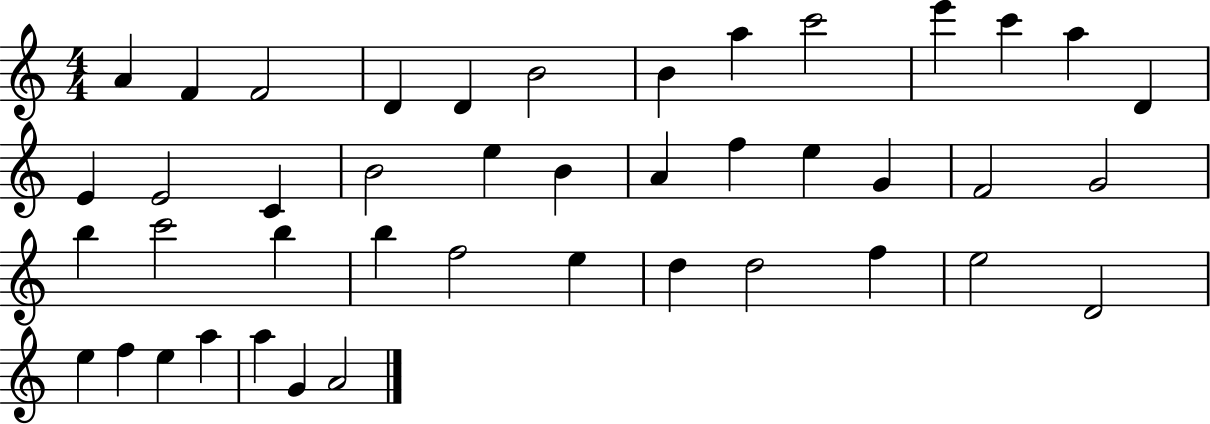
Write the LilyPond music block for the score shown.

{
  \clef treble
  \numericTimeSignature
  \time 4/4
  \key c \major
  a'4 f'4 f'2 | d'4 d'4 b'2 | b'4 a''4 c'''2 | e'''4 c'''4 a''4 d'4 | \break e'4 e'2 c'4 | b'2 e''4 b'4 | a'4 f''4 e''4 g'4 | f'2 g'2 | \break b''4 c'''2 b''4 | b''4 f''2 e''4 | d''4 d''2 f''4 | e''2 d'2 | \break e''4 f''4 e''4 a''4 | a''4 g'4 a'2 | \bar "|."
}